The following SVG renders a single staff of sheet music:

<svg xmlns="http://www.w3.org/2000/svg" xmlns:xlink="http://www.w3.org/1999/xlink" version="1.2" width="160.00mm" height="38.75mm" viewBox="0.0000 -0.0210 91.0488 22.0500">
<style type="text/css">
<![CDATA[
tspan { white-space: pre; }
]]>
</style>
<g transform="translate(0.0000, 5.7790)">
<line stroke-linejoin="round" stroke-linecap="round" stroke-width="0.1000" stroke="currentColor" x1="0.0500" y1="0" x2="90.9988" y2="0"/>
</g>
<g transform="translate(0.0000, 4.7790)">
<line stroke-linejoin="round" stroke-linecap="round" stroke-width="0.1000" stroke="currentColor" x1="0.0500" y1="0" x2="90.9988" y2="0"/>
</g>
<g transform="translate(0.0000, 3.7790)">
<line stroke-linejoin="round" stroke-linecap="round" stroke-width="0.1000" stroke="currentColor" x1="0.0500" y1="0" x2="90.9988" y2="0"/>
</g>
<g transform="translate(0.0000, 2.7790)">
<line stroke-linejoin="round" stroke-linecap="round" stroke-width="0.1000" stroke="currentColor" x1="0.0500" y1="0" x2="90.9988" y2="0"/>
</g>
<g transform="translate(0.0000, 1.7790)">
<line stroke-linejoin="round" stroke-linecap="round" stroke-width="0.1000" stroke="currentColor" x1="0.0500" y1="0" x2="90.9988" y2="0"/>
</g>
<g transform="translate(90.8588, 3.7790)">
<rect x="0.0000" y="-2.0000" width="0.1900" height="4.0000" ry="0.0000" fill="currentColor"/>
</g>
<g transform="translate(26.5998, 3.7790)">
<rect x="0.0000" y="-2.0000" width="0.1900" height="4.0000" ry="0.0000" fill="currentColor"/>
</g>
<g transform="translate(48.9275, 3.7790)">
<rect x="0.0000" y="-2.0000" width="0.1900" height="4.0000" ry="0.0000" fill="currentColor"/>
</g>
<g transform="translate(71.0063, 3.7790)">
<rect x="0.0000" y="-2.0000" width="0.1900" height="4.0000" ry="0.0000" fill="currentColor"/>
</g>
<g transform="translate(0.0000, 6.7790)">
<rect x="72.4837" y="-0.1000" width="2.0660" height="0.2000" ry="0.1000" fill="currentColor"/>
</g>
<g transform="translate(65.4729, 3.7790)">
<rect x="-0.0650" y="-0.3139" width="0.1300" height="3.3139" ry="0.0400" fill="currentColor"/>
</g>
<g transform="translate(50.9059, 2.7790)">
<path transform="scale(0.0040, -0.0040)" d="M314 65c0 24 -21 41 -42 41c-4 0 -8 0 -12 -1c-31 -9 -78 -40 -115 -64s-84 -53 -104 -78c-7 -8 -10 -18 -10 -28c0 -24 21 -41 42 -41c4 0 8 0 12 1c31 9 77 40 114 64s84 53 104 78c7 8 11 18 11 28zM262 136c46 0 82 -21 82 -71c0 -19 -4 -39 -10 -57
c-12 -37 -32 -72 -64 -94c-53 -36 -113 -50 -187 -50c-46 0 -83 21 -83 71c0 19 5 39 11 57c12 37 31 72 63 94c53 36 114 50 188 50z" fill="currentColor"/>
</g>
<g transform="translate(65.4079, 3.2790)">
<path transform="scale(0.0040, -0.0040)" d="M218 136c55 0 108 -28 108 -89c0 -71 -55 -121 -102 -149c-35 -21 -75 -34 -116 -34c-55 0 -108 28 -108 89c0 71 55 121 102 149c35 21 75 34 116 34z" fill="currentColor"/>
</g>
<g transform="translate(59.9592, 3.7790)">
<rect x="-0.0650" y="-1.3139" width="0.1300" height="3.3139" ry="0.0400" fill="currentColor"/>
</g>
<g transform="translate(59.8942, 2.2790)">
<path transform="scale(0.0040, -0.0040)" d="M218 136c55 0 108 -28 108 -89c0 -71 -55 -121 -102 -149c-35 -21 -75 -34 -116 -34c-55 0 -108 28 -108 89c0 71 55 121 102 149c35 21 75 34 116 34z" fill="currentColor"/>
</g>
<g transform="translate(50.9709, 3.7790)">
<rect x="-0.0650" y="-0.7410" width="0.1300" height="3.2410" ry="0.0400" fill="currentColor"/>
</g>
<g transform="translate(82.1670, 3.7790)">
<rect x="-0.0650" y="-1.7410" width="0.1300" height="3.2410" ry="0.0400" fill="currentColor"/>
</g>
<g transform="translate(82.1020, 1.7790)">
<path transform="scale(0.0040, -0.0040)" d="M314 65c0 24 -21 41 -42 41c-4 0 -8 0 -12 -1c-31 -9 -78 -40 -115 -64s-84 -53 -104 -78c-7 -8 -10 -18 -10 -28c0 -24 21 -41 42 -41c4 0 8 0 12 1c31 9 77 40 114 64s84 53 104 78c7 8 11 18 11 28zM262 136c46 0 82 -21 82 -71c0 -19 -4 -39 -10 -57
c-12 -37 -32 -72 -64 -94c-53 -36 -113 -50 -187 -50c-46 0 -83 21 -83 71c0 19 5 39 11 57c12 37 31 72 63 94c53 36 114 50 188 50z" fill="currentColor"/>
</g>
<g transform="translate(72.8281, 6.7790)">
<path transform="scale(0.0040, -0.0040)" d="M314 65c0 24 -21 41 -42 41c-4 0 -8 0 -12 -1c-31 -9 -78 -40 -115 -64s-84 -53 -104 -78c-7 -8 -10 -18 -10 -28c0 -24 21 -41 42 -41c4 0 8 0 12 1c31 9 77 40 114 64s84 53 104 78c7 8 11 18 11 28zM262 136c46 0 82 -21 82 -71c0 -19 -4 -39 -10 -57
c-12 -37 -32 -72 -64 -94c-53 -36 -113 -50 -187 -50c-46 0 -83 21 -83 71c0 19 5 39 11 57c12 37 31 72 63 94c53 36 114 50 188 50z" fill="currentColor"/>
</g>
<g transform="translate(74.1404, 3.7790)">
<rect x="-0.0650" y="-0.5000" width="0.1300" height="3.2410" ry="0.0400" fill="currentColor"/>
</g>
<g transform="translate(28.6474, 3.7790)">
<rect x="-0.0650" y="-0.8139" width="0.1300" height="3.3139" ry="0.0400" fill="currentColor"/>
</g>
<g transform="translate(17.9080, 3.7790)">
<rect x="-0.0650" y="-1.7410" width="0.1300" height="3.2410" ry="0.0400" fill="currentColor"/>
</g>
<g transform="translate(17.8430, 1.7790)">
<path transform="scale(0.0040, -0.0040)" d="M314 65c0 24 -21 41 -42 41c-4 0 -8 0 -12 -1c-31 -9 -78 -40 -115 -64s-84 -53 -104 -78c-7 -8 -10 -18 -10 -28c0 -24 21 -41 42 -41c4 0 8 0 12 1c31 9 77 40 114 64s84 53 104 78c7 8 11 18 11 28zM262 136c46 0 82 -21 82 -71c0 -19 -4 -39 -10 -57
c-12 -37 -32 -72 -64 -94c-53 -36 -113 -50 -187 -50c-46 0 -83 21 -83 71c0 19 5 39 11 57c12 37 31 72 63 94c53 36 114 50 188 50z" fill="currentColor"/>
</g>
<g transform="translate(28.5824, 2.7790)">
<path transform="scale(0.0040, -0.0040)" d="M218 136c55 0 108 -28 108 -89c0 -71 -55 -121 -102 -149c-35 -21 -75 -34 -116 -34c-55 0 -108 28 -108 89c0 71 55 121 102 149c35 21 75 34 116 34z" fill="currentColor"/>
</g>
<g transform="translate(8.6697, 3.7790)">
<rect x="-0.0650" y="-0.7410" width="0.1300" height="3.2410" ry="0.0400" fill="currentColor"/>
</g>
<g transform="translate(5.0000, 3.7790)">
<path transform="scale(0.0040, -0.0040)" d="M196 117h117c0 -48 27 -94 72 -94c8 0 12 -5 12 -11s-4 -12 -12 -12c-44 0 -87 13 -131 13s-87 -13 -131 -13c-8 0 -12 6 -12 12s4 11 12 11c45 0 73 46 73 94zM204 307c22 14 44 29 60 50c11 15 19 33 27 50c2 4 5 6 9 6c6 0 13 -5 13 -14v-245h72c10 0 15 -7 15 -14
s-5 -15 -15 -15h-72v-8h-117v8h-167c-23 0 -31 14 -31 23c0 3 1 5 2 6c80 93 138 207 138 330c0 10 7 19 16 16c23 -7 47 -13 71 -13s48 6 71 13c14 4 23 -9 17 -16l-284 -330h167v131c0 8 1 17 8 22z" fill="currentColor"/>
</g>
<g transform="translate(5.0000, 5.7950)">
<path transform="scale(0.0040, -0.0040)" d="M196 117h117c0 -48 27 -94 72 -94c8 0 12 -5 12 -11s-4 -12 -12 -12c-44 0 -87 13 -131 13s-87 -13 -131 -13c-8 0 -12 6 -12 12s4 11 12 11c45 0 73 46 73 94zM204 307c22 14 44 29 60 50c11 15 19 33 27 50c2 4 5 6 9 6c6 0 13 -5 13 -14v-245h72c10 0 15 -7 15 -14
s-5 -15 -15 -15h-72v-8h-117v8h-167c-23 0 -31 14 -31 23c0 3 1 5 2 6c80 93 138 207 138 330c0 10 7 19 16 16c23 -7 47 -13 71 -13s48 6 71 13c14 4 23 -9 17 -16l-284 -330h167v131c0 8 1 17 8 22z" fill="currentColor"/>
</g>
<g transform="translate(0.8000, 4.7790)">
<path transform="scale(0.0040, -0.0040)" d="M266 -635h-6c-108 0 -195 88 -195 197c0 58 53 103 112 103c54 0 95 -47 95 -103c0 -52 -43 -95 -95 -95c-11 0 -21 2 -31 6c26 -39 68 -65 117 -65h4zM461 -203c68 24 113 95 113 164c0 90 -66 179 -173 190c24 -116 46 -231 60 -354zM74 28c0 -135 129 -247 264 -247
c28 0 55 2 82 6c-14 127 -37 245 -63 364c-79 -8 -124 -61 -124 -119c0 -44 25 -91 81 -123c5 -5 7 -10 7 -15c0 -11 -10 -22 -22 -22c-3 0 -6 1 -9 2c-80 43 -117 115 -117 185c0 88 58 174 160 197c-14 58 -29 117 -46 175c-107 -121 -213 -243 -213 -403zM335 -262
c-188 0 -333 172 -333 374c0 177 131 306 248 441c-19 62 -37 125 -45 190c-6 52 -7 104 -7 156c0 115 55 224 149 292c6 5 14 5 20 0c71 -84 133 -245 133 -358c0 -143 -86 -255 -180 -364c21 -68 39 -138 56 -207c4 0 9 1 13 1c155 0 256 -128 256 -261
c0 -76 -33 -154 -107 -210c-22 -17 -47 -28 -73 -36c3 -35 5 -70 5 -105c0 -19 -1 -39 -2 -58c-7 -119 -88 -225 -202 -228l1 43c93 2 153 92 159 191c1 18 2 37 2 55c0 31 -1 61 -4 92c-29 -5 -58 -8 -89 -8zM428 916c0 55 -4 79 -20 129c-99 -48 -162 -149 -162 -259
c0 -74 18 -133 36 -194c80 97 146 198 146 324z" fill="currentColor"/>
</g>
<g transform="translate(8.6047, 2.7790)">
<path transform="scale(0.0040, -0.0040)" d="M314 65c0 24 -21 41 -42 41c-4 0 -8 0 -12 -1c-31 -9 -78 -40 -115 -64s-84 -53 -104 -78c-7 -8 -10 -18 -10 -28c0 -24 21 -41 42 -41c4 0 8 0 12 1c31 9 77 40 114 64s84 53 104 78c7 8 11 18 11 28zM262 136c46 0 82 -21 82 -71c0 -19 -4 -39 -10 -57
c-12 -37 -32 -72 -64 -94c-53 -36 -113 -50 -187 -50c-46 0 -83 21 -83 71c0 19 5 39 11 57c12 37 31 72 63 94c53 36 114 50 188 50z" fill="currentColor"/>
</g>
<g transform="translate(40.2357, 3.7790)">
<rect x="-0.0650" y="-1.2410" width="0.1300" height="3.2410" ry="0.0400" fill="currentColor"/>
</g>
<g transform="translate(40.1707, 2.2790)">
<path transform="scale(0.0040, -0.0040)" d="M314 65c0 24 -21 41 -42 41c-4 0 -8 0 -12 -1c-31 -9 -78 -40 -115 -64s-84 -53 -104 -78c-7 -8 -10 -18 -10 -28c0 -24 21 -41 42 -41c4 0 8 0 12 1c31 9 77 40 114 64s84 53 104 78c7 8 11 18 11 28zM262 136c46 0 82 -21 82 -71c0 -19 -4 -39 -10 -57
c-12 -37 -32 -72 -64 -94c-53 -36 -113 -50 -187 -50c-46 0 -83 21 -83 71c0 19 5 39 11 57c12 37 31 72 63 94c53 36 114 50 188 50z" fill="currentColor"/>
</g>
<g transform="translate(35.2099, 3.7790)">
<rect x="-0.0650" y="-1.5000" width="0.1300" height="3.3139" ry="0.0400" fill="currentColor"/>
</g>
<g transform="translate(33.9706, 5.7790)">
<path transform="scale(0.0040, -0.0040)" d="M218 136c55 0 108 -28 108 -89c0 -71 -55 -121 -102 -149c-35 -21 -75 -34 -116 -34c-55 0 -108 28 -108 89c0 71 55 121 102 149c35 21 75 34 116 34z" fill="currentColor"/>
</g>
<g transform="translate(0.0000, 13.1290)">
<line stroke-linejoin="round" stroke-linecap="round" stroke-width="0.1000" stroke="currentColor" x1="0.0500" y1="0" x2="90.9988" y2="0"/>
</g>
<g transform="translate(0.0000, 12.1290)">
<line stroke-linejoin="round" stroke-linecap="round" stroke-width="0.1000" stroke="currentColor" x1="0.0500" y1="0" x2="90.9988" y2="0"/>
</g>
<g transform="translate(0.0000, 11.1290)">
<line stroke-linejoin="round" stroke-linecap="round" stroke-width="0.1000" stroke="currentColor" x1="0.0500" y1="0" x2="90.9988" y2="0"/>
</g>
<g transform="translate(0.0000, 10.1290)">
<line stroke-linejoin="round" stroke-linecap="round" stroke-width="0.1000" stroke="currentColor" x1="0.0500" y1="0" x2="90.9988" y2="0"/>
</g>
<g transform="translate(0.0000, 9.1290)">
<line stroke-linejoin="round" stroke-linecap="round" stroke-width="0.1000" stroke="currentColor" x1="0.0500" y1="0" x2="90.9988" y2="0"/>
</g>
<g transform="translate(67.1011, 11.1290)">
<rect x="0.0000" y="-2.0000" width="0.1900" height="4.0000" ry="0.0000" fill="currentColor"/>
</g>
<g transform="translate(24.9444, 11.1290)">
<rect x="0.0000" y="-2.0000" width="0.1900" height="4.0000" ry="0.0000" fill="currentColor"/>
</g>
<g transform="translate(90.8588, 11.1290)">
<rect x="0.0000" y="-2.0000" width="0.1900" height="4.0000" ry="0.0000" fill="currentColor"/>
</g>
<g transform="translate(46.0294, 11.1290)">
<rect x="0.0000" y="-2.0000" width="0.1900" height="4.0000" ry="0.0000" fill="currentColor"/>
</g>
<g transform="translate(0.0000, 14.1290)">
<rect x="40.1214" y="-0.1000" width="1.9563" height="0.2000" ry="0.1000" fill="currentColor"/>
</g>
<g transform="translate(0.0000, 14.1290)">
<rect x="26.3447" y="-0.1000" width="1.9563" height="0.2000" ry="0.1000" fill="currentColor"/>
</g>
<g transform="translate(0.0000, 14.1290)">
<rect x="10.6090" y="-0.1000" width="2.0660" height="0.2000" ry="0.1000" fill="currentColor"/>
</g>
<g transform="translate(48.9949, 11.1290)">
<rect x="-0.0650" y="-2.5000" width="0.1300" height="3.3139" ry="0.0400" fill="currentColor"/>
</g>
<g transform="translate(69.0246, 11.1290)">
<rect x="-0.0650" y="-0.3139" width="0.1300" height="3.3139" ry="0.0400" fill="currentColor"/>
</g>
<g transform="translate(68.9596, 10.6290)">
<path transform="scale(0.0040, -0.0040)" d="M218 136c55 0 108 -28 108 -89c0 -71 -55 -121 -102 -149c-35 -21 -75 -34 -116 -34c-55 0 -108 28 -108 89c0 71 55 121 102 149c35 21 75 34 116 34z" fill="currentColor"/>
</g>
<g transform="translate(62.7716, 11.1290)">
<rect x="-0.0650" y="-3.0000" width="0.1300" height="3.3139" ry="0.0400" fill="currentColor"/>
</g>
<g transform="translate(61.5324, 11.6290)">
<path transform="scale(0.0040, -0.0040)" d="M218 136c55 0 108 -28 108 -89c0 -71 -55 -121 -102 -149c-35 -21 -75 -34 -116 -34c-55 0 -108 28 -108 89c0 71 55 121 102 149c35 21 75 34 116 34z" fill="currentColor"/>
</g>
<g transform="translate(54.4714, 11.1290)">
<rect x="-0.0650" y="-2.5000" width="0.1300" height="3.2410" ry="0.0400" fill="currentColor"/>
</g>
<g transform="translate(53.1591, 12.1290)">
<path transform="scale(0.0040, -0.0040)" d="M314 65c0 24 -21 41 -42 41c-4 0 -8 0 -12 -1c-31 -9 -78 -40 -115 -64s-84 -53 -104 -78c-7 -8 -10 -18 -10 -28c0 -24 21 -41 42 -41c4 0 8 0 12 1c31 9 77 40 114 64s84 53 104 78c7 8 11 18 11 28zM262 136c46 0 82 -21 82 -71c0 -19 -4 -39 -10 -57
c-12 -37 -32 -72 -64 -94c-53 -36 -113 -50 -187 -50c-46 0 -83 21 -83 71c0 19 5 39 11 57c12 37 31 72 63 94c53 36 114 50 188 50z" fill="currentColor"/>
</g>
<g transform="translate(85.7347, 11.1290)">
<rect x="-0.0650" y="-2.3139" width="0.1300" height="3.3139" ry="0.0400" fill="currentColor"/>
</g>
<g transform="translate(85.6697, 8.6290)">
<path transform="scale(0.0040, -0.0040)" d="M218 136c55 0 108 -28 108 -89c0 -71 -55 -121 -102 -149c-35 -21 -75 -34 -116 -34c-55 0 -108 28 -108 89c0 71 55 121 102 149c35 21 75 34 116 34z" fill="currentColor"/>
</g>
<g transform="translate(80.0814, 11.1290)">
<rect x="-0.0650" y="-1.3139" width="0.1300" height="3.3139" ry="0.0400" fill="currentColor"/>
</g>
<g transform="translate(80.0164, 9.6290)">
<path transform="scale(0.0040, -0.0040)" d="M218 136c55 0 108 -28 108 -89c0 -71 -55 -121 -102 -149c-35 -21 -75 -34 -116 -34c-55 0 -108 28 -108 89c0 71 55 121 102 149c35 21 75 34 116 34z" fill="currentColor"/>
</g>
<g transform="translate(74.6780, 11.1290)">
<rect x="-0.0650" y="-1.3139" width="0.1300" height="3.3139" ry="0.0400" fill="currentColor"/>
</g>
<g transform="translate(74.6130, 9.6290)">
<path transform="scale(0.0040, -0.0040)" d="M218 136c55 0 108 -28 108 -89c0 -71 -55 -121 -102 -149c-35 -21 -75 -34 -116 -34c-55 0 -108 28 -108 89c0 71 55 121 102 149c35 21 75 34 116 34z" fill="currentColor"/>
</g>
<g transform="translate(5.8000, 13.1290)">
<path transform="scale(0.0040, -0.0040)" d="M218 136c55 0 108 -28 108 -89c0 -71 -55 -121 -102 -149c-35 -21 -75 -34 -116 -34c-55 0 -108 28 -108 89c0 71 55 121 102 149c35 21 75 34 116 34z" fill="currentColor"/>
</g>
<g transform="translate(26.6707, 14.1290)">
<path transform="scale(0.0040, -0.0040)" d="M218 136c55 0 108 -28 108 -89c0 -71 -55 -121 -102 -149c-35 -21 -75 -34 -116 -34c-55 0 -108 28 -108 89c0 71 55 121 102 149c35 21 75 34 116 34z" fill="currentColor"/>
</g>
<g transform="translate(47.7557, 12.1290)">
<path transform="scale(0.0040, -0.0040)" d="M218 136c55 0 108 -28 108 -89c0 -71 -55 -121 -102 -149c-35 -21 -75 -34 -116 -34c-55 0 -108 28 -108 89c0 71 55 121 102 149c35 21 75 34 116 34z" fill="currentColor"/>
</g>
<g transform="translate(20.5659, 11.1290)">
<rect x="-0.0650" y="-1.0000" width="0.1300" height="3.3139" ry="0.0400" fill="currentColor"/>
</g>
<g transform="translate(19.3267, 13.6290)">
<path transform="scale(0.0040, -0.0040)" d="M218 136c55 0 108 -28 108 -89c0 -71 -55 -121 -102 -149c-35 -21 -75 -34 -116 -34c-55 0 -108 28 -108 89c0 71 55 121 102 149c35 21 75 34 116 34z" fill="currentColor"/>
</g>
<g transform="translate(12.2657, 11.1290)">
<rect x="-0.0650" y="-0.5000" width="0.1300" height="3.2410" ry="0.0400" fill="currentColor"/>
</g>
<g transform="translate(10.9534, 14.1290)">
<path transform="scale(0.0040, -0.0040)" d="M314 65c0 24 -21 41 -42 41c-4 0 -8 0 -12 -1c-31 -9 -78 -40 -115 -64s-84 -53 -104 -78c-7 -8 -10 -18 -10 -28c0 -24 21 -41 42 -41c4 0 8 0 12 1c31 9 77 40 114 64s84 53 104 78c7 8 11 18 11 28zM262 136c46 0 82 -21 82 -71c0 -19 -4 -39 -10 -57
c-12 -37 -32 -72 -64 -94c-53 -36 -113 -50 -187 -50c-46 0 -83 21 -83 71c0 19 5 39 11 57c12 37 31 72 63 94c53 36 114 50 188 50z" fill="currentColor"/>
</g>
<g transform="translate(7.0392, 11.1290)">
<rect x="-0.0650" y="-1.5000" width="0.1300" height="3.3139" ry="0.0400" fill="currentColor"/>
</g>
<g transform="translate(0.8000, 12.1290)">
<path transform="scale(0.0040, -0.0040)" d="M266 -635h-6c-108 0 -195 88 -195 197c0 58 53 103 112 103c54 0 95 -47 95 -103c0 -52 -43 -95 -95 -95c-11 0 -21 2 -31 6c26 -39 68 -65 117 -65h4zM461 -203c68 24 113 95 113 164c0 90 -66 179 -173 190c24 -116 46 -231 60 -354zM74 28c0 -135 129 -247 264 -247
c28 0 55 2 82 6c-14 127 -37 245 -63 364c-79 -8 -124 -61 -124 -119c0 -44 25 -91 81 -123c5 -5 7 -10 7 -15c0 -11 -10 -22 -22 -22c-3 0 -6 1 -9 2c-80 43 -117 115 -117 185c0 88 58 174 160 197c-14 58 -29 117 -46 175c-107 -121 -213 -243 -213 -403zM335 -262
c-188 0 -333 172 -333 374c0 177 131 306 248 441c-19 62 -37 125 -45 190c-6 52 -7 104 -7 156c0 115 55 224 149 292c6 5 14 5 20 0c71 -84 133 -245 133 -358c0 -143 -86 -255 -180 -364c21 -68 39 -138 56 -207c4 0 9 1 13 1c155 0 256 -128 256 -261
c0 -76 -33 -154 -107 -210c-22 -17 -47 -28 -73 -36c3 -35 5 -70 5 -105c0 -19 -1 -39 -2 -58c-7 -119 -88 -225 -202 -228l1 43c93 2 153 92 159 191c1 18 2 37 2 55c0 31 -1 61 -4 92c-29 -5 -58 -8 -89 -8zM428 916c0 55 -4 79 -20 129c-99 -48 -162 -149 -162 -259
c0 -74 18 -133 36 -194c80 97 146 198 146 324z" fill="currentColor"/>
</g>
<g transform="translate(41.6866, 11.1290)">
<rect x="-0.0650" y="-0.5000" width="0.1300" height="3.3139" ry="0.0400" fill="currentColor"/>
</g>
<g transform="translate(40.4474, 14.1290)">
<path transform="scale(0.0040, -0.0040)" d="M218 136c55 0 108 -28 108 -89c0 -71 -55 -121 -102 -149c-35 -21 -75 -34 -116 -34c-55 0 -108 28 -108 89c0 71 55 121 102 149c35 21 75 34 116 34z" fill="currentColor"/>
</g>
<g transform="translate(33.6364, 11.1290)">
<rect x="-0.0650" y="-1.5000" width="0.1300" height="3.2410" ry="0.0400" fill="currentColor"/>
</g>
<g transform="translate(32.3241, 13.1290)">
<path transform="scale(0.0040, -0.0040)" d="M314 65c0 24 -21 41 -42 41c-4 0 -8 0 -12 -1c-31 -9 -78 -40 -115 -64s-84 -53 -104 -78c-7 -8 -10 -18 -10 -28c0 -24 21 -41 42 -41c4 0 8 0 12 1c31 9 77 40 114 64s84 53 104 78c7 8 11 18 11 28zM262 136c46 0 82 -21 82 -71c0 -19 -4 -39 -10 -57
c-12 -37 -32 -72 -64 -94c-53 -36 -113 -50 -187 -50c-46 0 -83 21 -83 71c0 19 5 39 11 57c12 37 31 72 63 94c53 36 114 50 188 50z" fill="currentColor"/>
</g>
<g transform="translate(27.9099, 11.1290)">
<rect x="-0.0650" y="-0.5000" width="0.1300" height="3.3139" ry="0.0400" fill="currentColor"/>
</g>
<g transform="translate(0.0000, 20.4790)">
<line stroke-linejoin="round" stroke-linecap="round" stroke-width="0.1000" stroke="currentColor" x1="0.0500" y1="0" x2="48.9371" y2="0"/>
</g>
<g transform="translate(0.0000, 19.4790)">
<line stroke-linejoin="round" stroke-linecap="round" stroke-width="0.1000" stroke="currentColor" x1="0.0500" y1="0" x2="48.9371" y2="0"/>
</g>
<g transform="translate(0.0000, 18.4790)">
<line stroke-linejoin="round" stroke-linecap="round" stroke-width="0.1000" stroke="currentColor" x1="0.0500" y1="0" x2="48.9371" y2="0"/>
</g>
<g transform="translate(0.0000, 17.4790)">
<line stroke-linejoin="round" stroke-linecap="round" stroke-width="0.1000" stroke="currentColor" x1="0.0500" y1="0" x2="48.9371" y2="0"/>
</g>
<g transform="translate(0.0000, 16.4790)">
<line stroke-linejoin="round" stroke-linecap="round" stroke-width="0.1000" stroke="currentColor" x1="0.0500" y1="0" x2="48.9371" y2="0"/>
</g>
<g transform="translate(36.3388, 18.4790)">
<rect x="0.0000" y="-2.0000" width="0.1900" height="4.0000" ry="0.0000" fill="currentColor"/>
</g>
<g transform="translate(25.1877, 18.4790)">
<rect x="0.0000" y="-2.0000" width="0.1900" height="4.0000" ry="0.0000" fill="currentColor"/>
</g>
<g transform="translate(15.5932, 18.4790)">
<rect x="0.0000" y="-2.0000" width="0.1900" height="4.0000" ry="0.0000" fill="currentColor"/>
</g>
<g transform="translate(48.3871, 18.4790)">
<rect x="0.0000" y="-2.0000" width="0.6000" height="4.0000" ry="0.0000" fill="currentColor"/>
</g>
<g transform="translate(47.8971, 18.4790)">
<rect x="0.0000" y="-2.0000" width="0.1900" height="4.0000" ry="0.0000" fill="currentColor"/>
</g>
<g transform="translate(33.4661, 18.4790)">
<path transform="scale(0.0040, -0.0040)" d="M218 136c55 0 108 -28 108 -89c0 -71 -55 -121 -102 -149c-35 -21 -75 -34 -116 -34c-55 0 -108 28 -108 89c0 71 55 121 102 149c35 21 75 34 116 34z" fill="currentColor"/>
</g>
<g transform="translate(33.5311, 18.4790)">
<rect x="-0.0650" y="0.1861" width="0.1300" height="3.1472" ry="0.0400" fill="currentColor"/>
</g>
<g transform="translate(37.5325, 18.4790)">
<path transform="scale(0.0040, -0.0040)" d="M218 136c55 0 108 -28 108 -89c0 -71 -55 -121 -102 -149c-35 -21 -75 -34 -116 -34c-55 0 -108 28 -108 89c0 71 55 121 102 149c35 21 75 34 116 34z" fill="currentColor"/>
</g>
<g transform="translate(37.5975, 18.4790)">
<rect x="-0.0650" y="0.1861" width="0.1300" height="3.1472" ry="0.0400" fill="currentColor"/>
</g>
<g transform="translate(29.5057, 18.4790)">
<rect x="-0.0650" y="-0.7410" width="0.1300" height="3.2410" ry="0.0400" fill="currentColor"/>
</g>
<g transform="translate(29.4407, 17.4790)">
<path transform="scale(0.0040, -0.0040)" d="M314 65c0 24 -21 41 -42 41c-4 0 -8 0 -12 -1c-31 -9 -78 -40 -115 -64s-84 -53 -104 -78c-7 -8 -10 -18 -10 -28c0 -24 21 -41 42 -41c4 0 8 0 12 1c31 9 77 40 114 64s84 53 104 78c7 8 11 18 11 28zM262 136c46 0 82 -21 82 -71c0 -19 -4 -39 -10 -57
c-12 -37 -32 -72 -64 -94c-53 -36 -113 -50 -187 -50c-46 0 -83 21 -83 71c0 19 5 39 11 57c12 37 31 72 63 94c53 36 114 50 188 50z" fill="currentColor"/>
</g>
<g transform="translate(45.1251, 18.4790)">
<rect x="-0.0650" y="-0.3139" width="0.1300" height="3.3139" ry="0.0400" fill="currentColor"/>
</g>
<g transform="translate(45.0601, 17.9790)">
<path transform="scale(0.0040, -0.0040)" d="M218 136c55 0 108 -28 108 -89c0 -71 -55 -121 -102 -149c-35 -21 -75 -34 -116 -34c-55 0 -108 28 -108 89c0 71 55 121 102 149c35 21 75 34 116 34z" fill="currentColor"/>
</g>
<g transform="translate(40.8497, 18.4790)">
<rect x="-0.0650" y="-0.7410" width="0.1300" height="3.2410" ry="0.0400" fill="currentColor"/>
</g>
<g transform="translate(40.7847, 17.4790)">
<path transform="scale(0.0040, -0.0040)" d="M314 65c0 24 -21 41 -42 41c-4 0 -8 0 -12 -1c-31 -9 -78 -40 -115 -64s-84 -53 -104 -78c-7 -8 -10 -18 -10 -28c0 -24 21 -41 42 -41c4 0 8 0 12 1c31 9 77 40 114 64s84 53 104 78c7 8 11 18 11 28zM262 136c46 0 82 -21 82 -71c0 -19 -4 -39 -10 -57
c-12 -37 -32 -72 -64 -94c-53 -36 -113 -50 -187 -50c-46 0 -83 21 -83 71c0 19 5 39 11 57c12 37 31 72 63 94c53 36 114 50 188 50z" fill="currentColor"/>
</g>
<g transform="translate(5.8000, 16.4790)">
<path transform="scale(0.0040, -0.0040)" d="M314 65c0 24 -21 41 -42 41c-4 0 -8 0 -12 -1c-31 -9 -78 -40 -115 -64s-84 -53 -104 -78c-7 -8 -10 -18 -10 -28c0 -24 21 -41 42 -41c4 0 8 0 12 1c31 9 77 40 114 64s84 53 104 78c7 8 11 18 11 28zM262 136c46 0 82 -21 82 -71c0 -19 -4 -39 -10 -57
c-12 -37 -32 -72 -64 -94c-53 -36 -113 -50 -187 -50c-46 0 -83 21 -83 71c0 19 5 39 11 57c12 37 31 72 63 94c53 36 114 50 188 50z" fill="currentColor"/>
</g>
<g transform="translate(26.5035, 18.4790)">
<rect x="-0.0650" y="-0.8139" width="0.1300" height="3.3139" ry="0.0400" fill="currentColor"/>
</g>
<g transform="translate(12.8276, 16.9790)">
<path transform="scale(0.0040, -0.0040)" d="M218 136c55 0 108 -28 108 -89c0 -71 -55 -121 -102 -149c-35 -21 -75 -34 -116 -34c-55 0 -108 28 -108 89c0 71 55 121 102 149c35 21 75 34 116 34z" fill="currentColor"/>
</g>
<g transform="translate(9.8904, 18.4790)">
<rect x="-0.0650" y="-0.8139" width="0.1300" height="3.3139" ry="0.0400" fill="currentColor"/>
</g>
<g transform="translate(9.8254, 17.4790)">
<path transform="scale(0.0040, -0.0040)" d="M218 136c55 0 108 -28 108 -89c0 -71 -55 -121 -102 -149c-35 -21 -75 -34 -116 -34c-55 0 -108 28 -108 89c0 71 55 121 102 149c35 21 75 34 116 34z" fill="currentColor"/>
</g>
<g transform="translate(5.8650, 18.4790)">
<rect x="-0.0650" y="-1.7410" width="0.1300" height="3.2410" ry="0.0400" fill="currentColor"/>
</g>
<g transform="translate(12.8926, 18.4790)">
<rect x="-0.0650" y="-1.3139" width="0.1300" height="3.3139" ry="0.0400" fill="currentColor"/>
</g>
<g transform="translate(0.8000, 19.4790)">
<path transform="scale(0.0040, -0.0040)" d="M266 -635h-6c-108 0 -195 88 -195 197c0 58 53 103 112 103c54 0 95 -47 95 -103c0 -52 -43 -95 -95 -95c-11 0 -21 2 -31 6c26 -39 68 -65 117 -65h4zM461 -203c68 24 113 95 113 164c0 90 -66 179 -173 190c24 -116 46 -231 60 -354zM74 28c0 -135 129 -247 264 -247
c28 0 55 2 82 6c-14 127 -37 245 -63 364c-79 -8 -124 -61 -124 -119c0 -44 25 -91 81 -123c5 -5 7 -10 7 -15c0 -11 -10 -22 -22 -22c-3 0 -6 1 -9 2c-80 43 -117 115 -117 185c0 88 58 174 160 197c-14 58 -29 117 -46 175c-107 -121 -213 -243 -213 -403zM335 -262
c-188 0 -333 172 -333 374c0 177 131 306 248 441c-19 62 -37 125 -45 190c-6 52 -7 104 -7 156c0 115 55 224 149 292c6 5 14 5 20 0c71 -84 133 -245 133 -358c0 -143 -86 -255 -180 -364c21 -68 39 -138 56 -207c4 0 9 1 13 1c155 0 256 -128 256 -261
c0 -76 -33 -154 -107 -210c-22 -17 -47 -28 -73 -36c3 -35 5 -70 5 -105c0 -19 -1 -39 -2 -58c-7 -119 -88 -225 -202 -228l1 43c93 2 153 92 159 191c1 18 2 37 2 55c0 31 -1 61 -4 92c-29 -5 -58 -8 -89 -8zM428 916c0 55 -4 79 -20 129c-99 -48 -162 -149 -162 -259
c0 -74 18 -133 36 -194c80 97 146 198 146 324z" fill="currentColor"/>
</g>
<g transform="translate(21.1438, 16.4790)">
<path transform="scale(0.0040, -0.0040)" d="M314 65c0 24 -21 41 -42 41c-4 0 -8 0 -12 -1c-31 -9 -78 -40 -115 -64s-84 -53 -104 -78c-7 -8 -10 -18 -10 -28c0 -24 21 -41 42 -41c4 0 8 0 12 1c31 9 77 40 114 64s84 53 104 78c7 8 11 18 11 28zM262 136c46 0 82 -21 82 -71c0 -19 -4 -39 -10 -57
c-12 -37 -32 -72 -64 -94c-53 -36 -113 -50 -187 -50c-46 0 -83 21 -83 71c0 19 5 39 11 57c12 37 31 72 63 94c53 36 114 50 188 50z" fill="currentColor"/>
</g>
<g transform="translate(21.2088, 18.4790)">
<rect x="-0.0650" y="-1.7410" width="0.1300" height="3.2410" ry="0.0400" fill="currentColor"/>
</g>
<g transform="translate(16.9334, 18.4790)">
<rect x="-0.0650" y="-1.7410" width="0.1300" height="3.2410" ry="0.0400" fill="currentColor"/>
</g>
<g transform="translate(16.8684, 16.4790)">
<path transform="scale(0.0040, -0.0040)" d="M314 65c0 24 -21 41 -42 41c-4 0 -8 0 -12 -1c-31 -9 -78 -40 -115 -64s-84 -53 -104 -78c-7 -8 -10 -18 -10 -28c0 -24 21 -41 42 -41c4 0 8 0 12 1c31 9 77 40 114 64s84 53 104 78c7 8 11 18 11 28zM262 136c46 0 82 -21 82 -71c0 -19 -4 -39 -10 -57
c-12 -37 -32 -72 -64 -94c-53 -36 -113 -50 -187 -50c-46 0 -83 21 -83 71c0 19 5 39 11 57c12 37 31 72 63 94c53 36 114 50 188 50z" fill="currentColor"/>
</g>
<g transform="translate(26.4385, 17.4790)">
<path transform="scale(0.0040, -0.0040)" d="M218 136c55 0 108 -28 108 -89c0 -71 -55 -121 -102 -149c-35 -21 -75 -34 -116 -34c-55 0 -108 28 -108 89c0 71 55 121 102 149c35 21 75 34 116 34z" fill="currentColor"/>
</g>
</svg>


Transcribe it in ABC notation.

X:1
T:
M:4/4
L:1/8
K:C
d4 f4 | d2 E2 e4 | d4 e2 c2 | C4 f4 |
E2 C4 D2 | C2 E4 C2 | G2 G4 A2 | c2 e2 e2 g2 |
f4 d2 e2 | f4 f4 | d2 d4 B2 | B2 d4 c2 |]